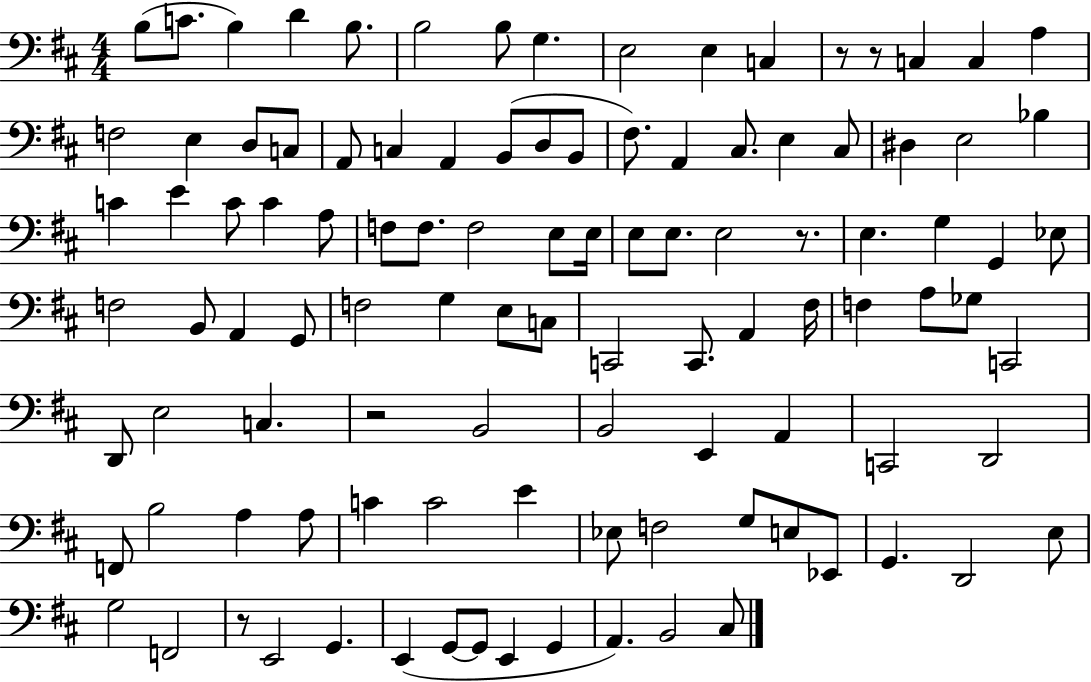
{
  \clef bass
  \numericTimeSignature
  \time 4/4
  \key d \major
  b8( c'8. b4) d'4 b8. | b2 b8 g4. | e2 e4 c4 | r8 r8 c4 c4 a4 | \break f2 e4 d8 c8 | a,8 c4 a,4 b,8( d8 b,8 | fis8.) a,4 cis8. e4 cis8 | dis4 e2 bes4 | \break c'4 e'4 c'8 c'4 a8 | f8 f8. f2 e8 e16 | e8 e8. e2 r8. | e4. g4 g,4 ees8 | \break f2 b,8 a,4 g,8 | f2 g4 e8 c8 | c,2 c,8. a,4 fis16 | f4 a8 ges8 c,2 | \break d,8 e2 c4. | r2 b,2 | b,2 e,4 a,4 | c,2 d,2 | \break f,8 b2 a4 a8 | c'4 c'2 e'4 | ees8 f2 g8 e8 ees,8 | g,4. d,2 e8 | \break g2 f,2 | r8 e,2 g,4. | e,4( g,8~ g,8 e,4 g,4 | a,4.) b,2 cis8 | \break \bar "|."
}